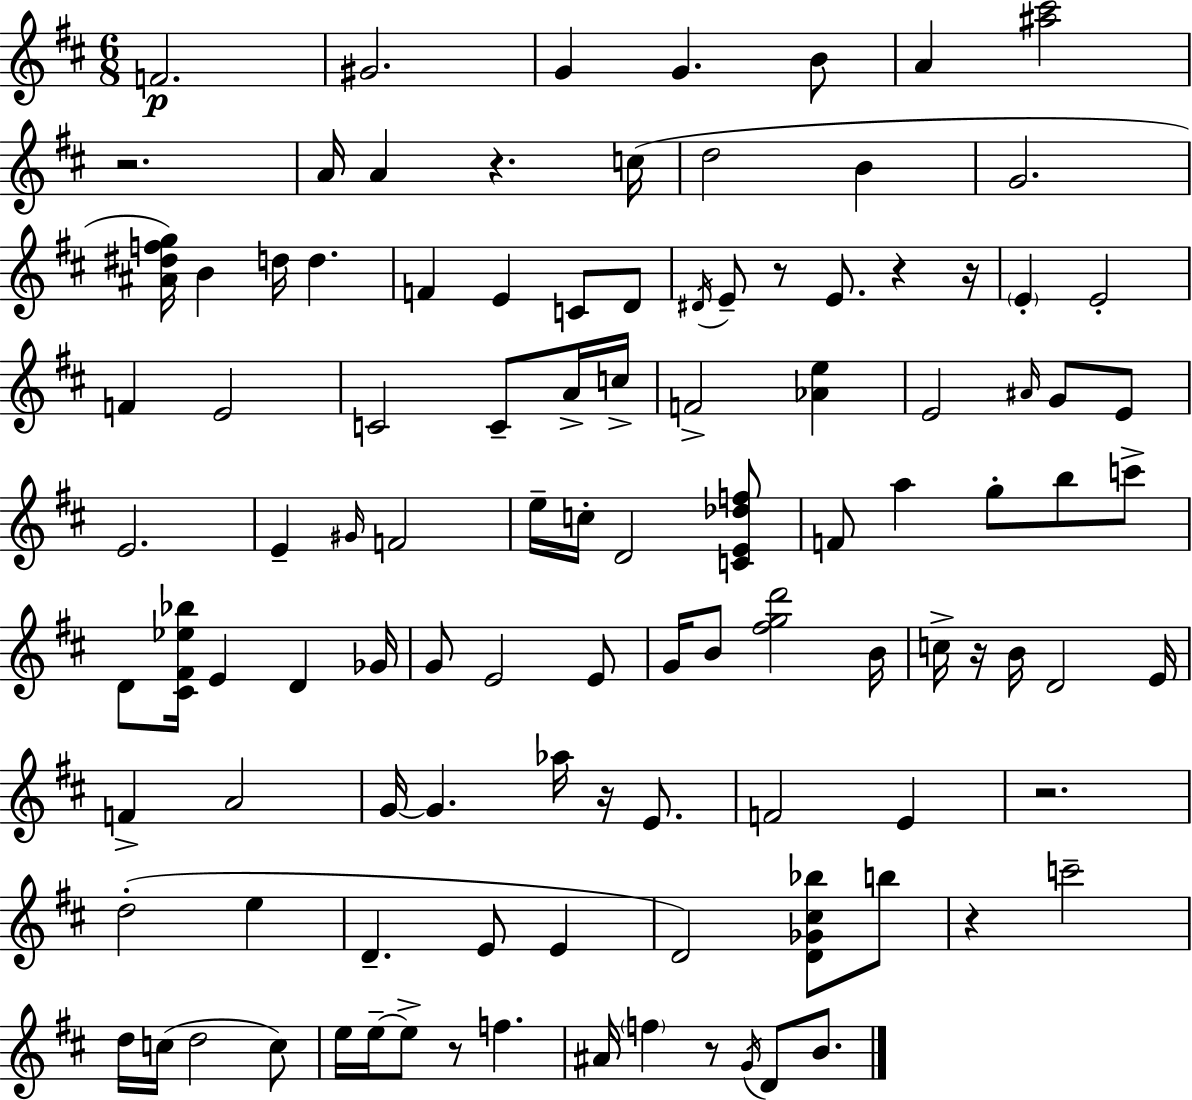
F4/h. G#4/h. G4/q G4/q. B4/e A4/q [A#5,C#6]/h R/h. A4/s A4/q R/q. C5/s D5/h B4/q G4/h. [A#4,D#5,F5,G5]/s B4/q D5/s D5/q. F4/q E4/q C4/e D4/e {D#4/s} E4/e R/e E4/e. R/q R/s E4/q E4/h F4/q E4/h C4/h C4/e A4/s C5/s F4/h [Ab4,E5]/q E4/h {A#4/s} G4/e E4/e E4/h. E4/q {G#4/s} F4/h E5/s C5/s D4/h [C4,E4,Db5,F5]/e F4/e A5/q G5/e B5/e C6/e D4/e [C#4,F#4,Eb5,Bb5]/s E4/q D4/q Gb4/s G4/e E4/h E4/e G4/s B4/e [F#5,G5,D6]/h B4/s C5/s R/s B4/s D4/h E4/s F4/q A4/h G4/s G4/q. Ab5/s R/s E4/e. F4/h E4/q R/h. D5/h E5/q D4/q. E4/e E4/q D4/h [D4,Gb4,C#5,Bb5]/e B5/e R/q C6/h D5/s C5/s D5/h C5/e E5/s E5/s E5/e R/e F5/q. A#4/s F5/q R/e {G4/s} D4/e B4/e.